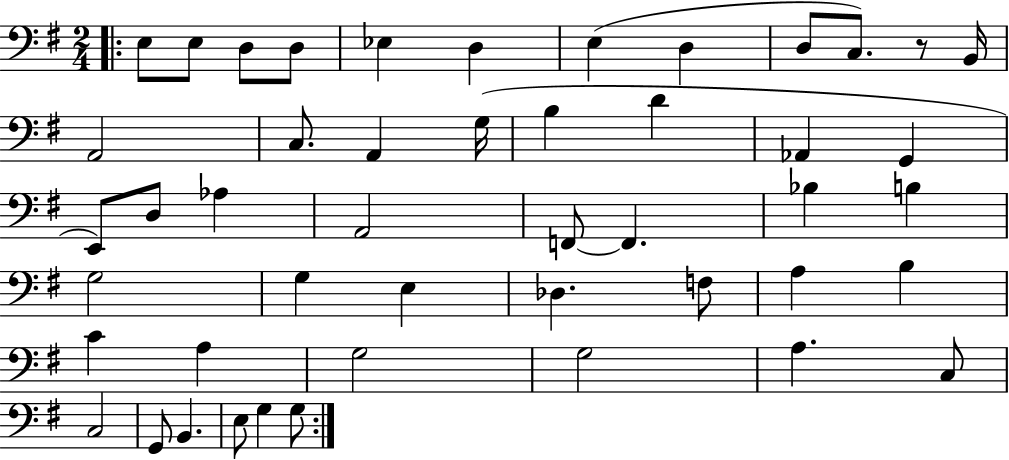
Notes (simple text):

E3/e E3/e D3/e D3/e Eb3/q D3/q E3/q D3/q D3/e C3/e. R/e B2/s A2/h C3/e. A2/q G3/s B3/q D4/q Ab2/q G2/q E2/e D3/e Ab3/q A2/h F2/e F2/q. Bb3/q B3/q G3/h G3/q E3/q Db3/q. F3/e A3/q B3/q C4/q A3/q G3/h G3/h A3/q. C3/e C3/h G2/e B2/q. E3/e G3/q G3/e